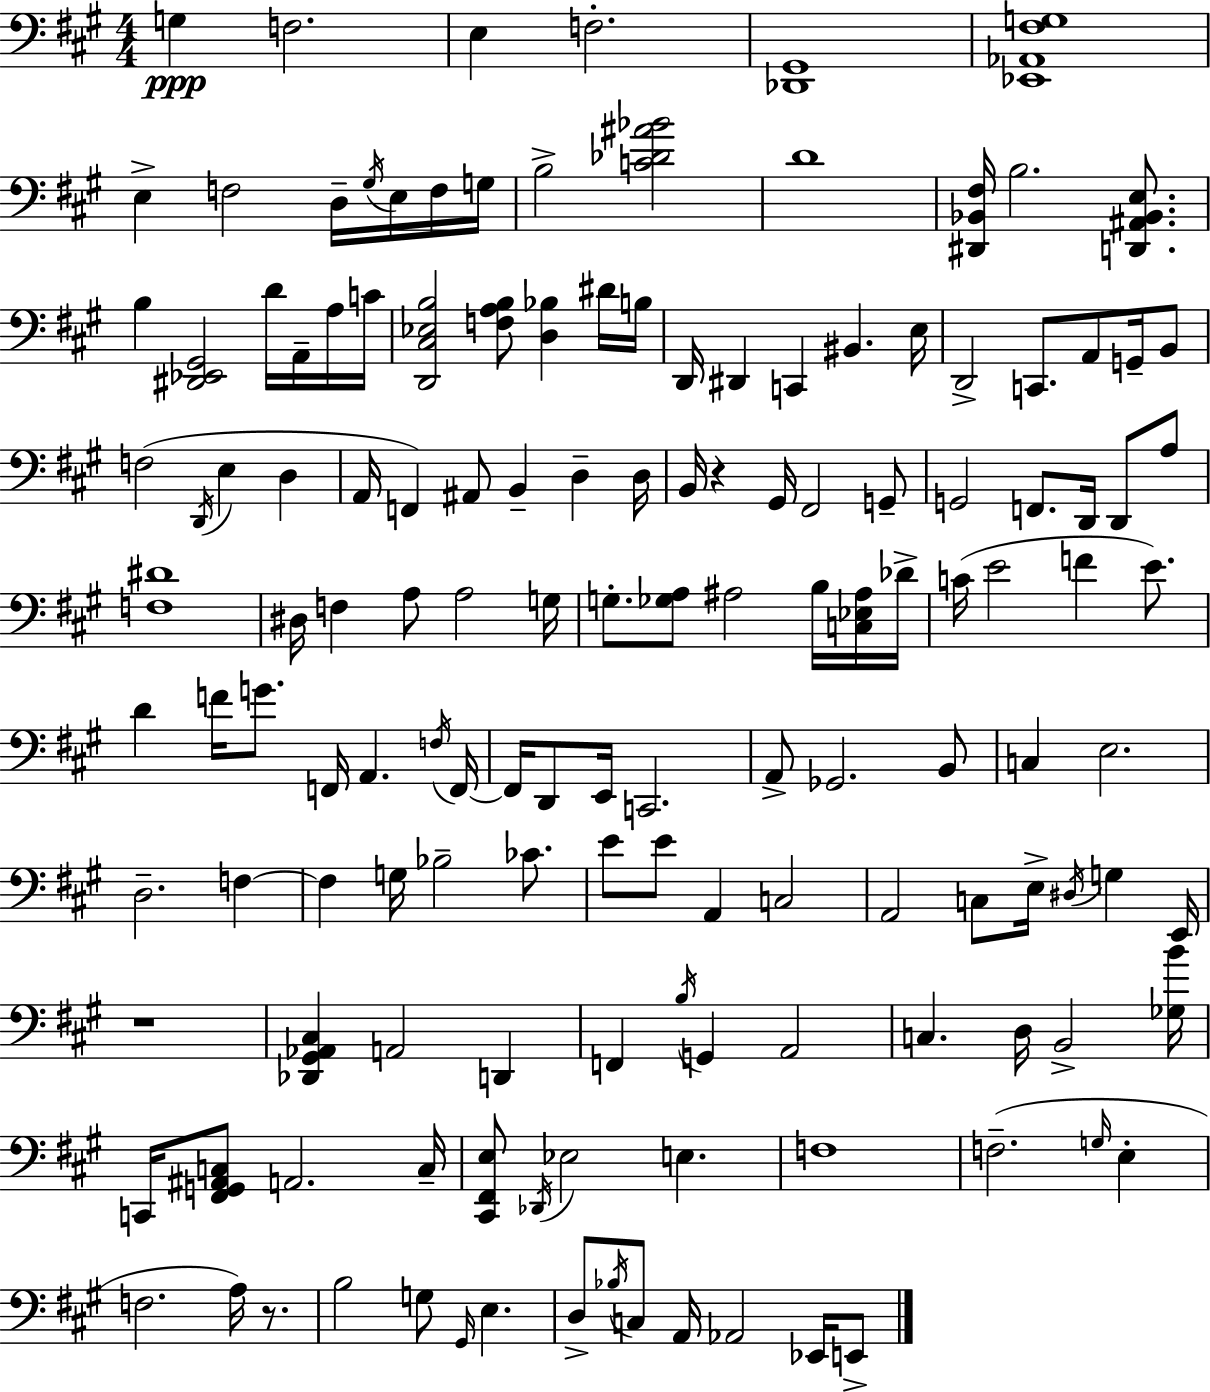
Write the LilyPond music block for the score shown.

{
  \clef bass
  \numericTimeSignature
  \time 4/4
  \key a \major
  g4\ppp f2. | e4 f2.-. | <des, gis,>1 | <ees, aes, fis g>1 | \break e4-> f2 d16-- \acciaccatura { gis16 } e16 f16 g16 | b2-> <c' des' ais' bes'>2 | d'1 | <dis, bes, fis>16 b2. <d, ais, bes, e>8. | \break b4 <dis, ees, gis,>2 d'16 a,16-- a16 c'16 | <d, cis ees b>2 <f a b>8 <d bes>4 dis'16 b16 | d,16 dis,4 c,4 bis,4. e16 | d,2-> c,8. a,8 g,16-- b,8 | \break f2( \acciaccatura { d,16 } e4 d4 | a,16 f,4) ais,8 b,4-- d4-- d16 | b,16 r4 gis,16 fis,2 g,8-- | g,2 f,8. d,16 d,8 a8 | \break <f dis'>1 | dis16 f4 a8 a2 g16 | g8.-. <ges a>8 ais2 b16 <c ees ais>16 des'16-> | c'16( e'2 f'4 e'8.) | \break d'4 f'16 g'8. f,16 a,4. \acciaccatura { f16 } f,16~ | f,16 d,8 e,16 c,2. | a,8-> ges,2. b,8 | c4 e2. | \break d2.-- f4~ | f4 g16 bes2-- ces'8. | e'8 e'8 a,4 c2 | a,2 c8 e16-> \acciaccatura { dis16 } g4 e,16 | \break r1 | <des, gis, aes, cis>4 a,2 d,4 | f,4 \acciaccatura { b16 } g,4 a,2 | c4. d16 b,2-> <ges b'>16 | \break c,16 <fis, g, ais, c>8 a,2. c16-- | <cis, fis, e>8 \acciaccatura { des,16 } ees2 e4. | f1 | f2.--( \grace { g16 } e4-. | \break f2. a16) r8. | b2 g8 \grace { gis,16 } e4. | d8-> \acciaccatura { bes16 } c8 a,16 aes,2 ees,16 e,8-> | \bar "|."
}